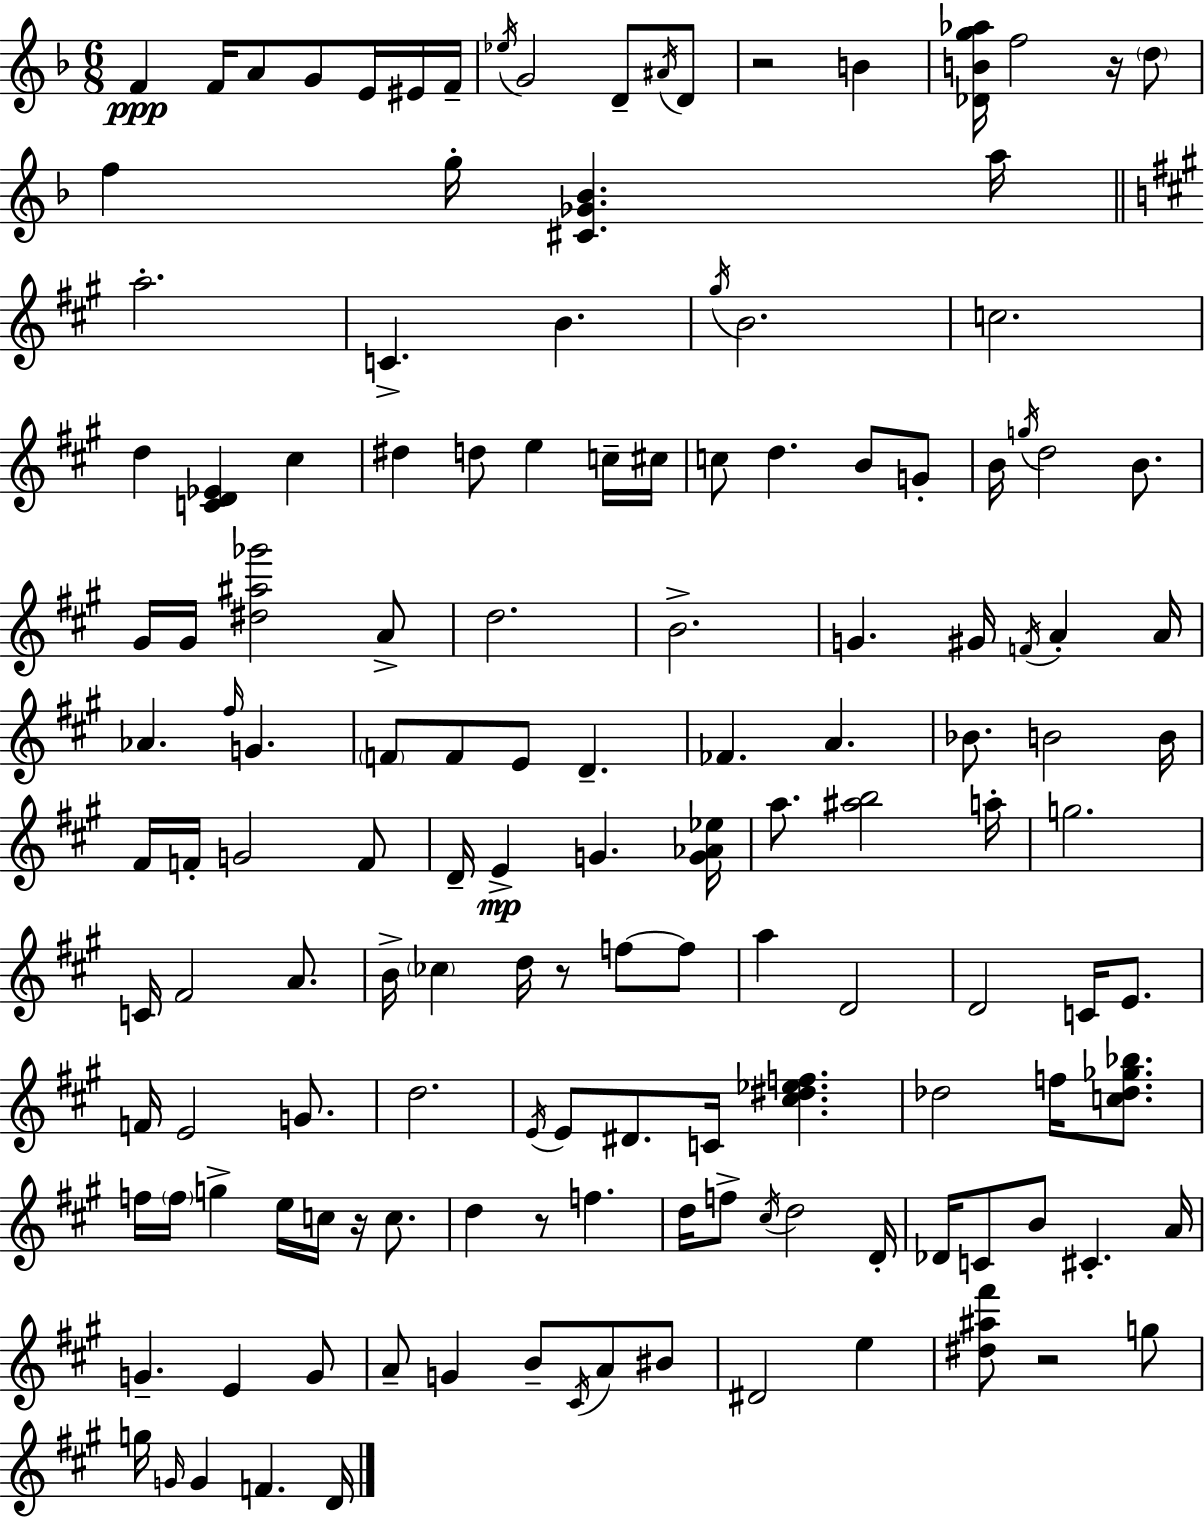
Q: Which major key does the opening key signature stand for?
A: F major